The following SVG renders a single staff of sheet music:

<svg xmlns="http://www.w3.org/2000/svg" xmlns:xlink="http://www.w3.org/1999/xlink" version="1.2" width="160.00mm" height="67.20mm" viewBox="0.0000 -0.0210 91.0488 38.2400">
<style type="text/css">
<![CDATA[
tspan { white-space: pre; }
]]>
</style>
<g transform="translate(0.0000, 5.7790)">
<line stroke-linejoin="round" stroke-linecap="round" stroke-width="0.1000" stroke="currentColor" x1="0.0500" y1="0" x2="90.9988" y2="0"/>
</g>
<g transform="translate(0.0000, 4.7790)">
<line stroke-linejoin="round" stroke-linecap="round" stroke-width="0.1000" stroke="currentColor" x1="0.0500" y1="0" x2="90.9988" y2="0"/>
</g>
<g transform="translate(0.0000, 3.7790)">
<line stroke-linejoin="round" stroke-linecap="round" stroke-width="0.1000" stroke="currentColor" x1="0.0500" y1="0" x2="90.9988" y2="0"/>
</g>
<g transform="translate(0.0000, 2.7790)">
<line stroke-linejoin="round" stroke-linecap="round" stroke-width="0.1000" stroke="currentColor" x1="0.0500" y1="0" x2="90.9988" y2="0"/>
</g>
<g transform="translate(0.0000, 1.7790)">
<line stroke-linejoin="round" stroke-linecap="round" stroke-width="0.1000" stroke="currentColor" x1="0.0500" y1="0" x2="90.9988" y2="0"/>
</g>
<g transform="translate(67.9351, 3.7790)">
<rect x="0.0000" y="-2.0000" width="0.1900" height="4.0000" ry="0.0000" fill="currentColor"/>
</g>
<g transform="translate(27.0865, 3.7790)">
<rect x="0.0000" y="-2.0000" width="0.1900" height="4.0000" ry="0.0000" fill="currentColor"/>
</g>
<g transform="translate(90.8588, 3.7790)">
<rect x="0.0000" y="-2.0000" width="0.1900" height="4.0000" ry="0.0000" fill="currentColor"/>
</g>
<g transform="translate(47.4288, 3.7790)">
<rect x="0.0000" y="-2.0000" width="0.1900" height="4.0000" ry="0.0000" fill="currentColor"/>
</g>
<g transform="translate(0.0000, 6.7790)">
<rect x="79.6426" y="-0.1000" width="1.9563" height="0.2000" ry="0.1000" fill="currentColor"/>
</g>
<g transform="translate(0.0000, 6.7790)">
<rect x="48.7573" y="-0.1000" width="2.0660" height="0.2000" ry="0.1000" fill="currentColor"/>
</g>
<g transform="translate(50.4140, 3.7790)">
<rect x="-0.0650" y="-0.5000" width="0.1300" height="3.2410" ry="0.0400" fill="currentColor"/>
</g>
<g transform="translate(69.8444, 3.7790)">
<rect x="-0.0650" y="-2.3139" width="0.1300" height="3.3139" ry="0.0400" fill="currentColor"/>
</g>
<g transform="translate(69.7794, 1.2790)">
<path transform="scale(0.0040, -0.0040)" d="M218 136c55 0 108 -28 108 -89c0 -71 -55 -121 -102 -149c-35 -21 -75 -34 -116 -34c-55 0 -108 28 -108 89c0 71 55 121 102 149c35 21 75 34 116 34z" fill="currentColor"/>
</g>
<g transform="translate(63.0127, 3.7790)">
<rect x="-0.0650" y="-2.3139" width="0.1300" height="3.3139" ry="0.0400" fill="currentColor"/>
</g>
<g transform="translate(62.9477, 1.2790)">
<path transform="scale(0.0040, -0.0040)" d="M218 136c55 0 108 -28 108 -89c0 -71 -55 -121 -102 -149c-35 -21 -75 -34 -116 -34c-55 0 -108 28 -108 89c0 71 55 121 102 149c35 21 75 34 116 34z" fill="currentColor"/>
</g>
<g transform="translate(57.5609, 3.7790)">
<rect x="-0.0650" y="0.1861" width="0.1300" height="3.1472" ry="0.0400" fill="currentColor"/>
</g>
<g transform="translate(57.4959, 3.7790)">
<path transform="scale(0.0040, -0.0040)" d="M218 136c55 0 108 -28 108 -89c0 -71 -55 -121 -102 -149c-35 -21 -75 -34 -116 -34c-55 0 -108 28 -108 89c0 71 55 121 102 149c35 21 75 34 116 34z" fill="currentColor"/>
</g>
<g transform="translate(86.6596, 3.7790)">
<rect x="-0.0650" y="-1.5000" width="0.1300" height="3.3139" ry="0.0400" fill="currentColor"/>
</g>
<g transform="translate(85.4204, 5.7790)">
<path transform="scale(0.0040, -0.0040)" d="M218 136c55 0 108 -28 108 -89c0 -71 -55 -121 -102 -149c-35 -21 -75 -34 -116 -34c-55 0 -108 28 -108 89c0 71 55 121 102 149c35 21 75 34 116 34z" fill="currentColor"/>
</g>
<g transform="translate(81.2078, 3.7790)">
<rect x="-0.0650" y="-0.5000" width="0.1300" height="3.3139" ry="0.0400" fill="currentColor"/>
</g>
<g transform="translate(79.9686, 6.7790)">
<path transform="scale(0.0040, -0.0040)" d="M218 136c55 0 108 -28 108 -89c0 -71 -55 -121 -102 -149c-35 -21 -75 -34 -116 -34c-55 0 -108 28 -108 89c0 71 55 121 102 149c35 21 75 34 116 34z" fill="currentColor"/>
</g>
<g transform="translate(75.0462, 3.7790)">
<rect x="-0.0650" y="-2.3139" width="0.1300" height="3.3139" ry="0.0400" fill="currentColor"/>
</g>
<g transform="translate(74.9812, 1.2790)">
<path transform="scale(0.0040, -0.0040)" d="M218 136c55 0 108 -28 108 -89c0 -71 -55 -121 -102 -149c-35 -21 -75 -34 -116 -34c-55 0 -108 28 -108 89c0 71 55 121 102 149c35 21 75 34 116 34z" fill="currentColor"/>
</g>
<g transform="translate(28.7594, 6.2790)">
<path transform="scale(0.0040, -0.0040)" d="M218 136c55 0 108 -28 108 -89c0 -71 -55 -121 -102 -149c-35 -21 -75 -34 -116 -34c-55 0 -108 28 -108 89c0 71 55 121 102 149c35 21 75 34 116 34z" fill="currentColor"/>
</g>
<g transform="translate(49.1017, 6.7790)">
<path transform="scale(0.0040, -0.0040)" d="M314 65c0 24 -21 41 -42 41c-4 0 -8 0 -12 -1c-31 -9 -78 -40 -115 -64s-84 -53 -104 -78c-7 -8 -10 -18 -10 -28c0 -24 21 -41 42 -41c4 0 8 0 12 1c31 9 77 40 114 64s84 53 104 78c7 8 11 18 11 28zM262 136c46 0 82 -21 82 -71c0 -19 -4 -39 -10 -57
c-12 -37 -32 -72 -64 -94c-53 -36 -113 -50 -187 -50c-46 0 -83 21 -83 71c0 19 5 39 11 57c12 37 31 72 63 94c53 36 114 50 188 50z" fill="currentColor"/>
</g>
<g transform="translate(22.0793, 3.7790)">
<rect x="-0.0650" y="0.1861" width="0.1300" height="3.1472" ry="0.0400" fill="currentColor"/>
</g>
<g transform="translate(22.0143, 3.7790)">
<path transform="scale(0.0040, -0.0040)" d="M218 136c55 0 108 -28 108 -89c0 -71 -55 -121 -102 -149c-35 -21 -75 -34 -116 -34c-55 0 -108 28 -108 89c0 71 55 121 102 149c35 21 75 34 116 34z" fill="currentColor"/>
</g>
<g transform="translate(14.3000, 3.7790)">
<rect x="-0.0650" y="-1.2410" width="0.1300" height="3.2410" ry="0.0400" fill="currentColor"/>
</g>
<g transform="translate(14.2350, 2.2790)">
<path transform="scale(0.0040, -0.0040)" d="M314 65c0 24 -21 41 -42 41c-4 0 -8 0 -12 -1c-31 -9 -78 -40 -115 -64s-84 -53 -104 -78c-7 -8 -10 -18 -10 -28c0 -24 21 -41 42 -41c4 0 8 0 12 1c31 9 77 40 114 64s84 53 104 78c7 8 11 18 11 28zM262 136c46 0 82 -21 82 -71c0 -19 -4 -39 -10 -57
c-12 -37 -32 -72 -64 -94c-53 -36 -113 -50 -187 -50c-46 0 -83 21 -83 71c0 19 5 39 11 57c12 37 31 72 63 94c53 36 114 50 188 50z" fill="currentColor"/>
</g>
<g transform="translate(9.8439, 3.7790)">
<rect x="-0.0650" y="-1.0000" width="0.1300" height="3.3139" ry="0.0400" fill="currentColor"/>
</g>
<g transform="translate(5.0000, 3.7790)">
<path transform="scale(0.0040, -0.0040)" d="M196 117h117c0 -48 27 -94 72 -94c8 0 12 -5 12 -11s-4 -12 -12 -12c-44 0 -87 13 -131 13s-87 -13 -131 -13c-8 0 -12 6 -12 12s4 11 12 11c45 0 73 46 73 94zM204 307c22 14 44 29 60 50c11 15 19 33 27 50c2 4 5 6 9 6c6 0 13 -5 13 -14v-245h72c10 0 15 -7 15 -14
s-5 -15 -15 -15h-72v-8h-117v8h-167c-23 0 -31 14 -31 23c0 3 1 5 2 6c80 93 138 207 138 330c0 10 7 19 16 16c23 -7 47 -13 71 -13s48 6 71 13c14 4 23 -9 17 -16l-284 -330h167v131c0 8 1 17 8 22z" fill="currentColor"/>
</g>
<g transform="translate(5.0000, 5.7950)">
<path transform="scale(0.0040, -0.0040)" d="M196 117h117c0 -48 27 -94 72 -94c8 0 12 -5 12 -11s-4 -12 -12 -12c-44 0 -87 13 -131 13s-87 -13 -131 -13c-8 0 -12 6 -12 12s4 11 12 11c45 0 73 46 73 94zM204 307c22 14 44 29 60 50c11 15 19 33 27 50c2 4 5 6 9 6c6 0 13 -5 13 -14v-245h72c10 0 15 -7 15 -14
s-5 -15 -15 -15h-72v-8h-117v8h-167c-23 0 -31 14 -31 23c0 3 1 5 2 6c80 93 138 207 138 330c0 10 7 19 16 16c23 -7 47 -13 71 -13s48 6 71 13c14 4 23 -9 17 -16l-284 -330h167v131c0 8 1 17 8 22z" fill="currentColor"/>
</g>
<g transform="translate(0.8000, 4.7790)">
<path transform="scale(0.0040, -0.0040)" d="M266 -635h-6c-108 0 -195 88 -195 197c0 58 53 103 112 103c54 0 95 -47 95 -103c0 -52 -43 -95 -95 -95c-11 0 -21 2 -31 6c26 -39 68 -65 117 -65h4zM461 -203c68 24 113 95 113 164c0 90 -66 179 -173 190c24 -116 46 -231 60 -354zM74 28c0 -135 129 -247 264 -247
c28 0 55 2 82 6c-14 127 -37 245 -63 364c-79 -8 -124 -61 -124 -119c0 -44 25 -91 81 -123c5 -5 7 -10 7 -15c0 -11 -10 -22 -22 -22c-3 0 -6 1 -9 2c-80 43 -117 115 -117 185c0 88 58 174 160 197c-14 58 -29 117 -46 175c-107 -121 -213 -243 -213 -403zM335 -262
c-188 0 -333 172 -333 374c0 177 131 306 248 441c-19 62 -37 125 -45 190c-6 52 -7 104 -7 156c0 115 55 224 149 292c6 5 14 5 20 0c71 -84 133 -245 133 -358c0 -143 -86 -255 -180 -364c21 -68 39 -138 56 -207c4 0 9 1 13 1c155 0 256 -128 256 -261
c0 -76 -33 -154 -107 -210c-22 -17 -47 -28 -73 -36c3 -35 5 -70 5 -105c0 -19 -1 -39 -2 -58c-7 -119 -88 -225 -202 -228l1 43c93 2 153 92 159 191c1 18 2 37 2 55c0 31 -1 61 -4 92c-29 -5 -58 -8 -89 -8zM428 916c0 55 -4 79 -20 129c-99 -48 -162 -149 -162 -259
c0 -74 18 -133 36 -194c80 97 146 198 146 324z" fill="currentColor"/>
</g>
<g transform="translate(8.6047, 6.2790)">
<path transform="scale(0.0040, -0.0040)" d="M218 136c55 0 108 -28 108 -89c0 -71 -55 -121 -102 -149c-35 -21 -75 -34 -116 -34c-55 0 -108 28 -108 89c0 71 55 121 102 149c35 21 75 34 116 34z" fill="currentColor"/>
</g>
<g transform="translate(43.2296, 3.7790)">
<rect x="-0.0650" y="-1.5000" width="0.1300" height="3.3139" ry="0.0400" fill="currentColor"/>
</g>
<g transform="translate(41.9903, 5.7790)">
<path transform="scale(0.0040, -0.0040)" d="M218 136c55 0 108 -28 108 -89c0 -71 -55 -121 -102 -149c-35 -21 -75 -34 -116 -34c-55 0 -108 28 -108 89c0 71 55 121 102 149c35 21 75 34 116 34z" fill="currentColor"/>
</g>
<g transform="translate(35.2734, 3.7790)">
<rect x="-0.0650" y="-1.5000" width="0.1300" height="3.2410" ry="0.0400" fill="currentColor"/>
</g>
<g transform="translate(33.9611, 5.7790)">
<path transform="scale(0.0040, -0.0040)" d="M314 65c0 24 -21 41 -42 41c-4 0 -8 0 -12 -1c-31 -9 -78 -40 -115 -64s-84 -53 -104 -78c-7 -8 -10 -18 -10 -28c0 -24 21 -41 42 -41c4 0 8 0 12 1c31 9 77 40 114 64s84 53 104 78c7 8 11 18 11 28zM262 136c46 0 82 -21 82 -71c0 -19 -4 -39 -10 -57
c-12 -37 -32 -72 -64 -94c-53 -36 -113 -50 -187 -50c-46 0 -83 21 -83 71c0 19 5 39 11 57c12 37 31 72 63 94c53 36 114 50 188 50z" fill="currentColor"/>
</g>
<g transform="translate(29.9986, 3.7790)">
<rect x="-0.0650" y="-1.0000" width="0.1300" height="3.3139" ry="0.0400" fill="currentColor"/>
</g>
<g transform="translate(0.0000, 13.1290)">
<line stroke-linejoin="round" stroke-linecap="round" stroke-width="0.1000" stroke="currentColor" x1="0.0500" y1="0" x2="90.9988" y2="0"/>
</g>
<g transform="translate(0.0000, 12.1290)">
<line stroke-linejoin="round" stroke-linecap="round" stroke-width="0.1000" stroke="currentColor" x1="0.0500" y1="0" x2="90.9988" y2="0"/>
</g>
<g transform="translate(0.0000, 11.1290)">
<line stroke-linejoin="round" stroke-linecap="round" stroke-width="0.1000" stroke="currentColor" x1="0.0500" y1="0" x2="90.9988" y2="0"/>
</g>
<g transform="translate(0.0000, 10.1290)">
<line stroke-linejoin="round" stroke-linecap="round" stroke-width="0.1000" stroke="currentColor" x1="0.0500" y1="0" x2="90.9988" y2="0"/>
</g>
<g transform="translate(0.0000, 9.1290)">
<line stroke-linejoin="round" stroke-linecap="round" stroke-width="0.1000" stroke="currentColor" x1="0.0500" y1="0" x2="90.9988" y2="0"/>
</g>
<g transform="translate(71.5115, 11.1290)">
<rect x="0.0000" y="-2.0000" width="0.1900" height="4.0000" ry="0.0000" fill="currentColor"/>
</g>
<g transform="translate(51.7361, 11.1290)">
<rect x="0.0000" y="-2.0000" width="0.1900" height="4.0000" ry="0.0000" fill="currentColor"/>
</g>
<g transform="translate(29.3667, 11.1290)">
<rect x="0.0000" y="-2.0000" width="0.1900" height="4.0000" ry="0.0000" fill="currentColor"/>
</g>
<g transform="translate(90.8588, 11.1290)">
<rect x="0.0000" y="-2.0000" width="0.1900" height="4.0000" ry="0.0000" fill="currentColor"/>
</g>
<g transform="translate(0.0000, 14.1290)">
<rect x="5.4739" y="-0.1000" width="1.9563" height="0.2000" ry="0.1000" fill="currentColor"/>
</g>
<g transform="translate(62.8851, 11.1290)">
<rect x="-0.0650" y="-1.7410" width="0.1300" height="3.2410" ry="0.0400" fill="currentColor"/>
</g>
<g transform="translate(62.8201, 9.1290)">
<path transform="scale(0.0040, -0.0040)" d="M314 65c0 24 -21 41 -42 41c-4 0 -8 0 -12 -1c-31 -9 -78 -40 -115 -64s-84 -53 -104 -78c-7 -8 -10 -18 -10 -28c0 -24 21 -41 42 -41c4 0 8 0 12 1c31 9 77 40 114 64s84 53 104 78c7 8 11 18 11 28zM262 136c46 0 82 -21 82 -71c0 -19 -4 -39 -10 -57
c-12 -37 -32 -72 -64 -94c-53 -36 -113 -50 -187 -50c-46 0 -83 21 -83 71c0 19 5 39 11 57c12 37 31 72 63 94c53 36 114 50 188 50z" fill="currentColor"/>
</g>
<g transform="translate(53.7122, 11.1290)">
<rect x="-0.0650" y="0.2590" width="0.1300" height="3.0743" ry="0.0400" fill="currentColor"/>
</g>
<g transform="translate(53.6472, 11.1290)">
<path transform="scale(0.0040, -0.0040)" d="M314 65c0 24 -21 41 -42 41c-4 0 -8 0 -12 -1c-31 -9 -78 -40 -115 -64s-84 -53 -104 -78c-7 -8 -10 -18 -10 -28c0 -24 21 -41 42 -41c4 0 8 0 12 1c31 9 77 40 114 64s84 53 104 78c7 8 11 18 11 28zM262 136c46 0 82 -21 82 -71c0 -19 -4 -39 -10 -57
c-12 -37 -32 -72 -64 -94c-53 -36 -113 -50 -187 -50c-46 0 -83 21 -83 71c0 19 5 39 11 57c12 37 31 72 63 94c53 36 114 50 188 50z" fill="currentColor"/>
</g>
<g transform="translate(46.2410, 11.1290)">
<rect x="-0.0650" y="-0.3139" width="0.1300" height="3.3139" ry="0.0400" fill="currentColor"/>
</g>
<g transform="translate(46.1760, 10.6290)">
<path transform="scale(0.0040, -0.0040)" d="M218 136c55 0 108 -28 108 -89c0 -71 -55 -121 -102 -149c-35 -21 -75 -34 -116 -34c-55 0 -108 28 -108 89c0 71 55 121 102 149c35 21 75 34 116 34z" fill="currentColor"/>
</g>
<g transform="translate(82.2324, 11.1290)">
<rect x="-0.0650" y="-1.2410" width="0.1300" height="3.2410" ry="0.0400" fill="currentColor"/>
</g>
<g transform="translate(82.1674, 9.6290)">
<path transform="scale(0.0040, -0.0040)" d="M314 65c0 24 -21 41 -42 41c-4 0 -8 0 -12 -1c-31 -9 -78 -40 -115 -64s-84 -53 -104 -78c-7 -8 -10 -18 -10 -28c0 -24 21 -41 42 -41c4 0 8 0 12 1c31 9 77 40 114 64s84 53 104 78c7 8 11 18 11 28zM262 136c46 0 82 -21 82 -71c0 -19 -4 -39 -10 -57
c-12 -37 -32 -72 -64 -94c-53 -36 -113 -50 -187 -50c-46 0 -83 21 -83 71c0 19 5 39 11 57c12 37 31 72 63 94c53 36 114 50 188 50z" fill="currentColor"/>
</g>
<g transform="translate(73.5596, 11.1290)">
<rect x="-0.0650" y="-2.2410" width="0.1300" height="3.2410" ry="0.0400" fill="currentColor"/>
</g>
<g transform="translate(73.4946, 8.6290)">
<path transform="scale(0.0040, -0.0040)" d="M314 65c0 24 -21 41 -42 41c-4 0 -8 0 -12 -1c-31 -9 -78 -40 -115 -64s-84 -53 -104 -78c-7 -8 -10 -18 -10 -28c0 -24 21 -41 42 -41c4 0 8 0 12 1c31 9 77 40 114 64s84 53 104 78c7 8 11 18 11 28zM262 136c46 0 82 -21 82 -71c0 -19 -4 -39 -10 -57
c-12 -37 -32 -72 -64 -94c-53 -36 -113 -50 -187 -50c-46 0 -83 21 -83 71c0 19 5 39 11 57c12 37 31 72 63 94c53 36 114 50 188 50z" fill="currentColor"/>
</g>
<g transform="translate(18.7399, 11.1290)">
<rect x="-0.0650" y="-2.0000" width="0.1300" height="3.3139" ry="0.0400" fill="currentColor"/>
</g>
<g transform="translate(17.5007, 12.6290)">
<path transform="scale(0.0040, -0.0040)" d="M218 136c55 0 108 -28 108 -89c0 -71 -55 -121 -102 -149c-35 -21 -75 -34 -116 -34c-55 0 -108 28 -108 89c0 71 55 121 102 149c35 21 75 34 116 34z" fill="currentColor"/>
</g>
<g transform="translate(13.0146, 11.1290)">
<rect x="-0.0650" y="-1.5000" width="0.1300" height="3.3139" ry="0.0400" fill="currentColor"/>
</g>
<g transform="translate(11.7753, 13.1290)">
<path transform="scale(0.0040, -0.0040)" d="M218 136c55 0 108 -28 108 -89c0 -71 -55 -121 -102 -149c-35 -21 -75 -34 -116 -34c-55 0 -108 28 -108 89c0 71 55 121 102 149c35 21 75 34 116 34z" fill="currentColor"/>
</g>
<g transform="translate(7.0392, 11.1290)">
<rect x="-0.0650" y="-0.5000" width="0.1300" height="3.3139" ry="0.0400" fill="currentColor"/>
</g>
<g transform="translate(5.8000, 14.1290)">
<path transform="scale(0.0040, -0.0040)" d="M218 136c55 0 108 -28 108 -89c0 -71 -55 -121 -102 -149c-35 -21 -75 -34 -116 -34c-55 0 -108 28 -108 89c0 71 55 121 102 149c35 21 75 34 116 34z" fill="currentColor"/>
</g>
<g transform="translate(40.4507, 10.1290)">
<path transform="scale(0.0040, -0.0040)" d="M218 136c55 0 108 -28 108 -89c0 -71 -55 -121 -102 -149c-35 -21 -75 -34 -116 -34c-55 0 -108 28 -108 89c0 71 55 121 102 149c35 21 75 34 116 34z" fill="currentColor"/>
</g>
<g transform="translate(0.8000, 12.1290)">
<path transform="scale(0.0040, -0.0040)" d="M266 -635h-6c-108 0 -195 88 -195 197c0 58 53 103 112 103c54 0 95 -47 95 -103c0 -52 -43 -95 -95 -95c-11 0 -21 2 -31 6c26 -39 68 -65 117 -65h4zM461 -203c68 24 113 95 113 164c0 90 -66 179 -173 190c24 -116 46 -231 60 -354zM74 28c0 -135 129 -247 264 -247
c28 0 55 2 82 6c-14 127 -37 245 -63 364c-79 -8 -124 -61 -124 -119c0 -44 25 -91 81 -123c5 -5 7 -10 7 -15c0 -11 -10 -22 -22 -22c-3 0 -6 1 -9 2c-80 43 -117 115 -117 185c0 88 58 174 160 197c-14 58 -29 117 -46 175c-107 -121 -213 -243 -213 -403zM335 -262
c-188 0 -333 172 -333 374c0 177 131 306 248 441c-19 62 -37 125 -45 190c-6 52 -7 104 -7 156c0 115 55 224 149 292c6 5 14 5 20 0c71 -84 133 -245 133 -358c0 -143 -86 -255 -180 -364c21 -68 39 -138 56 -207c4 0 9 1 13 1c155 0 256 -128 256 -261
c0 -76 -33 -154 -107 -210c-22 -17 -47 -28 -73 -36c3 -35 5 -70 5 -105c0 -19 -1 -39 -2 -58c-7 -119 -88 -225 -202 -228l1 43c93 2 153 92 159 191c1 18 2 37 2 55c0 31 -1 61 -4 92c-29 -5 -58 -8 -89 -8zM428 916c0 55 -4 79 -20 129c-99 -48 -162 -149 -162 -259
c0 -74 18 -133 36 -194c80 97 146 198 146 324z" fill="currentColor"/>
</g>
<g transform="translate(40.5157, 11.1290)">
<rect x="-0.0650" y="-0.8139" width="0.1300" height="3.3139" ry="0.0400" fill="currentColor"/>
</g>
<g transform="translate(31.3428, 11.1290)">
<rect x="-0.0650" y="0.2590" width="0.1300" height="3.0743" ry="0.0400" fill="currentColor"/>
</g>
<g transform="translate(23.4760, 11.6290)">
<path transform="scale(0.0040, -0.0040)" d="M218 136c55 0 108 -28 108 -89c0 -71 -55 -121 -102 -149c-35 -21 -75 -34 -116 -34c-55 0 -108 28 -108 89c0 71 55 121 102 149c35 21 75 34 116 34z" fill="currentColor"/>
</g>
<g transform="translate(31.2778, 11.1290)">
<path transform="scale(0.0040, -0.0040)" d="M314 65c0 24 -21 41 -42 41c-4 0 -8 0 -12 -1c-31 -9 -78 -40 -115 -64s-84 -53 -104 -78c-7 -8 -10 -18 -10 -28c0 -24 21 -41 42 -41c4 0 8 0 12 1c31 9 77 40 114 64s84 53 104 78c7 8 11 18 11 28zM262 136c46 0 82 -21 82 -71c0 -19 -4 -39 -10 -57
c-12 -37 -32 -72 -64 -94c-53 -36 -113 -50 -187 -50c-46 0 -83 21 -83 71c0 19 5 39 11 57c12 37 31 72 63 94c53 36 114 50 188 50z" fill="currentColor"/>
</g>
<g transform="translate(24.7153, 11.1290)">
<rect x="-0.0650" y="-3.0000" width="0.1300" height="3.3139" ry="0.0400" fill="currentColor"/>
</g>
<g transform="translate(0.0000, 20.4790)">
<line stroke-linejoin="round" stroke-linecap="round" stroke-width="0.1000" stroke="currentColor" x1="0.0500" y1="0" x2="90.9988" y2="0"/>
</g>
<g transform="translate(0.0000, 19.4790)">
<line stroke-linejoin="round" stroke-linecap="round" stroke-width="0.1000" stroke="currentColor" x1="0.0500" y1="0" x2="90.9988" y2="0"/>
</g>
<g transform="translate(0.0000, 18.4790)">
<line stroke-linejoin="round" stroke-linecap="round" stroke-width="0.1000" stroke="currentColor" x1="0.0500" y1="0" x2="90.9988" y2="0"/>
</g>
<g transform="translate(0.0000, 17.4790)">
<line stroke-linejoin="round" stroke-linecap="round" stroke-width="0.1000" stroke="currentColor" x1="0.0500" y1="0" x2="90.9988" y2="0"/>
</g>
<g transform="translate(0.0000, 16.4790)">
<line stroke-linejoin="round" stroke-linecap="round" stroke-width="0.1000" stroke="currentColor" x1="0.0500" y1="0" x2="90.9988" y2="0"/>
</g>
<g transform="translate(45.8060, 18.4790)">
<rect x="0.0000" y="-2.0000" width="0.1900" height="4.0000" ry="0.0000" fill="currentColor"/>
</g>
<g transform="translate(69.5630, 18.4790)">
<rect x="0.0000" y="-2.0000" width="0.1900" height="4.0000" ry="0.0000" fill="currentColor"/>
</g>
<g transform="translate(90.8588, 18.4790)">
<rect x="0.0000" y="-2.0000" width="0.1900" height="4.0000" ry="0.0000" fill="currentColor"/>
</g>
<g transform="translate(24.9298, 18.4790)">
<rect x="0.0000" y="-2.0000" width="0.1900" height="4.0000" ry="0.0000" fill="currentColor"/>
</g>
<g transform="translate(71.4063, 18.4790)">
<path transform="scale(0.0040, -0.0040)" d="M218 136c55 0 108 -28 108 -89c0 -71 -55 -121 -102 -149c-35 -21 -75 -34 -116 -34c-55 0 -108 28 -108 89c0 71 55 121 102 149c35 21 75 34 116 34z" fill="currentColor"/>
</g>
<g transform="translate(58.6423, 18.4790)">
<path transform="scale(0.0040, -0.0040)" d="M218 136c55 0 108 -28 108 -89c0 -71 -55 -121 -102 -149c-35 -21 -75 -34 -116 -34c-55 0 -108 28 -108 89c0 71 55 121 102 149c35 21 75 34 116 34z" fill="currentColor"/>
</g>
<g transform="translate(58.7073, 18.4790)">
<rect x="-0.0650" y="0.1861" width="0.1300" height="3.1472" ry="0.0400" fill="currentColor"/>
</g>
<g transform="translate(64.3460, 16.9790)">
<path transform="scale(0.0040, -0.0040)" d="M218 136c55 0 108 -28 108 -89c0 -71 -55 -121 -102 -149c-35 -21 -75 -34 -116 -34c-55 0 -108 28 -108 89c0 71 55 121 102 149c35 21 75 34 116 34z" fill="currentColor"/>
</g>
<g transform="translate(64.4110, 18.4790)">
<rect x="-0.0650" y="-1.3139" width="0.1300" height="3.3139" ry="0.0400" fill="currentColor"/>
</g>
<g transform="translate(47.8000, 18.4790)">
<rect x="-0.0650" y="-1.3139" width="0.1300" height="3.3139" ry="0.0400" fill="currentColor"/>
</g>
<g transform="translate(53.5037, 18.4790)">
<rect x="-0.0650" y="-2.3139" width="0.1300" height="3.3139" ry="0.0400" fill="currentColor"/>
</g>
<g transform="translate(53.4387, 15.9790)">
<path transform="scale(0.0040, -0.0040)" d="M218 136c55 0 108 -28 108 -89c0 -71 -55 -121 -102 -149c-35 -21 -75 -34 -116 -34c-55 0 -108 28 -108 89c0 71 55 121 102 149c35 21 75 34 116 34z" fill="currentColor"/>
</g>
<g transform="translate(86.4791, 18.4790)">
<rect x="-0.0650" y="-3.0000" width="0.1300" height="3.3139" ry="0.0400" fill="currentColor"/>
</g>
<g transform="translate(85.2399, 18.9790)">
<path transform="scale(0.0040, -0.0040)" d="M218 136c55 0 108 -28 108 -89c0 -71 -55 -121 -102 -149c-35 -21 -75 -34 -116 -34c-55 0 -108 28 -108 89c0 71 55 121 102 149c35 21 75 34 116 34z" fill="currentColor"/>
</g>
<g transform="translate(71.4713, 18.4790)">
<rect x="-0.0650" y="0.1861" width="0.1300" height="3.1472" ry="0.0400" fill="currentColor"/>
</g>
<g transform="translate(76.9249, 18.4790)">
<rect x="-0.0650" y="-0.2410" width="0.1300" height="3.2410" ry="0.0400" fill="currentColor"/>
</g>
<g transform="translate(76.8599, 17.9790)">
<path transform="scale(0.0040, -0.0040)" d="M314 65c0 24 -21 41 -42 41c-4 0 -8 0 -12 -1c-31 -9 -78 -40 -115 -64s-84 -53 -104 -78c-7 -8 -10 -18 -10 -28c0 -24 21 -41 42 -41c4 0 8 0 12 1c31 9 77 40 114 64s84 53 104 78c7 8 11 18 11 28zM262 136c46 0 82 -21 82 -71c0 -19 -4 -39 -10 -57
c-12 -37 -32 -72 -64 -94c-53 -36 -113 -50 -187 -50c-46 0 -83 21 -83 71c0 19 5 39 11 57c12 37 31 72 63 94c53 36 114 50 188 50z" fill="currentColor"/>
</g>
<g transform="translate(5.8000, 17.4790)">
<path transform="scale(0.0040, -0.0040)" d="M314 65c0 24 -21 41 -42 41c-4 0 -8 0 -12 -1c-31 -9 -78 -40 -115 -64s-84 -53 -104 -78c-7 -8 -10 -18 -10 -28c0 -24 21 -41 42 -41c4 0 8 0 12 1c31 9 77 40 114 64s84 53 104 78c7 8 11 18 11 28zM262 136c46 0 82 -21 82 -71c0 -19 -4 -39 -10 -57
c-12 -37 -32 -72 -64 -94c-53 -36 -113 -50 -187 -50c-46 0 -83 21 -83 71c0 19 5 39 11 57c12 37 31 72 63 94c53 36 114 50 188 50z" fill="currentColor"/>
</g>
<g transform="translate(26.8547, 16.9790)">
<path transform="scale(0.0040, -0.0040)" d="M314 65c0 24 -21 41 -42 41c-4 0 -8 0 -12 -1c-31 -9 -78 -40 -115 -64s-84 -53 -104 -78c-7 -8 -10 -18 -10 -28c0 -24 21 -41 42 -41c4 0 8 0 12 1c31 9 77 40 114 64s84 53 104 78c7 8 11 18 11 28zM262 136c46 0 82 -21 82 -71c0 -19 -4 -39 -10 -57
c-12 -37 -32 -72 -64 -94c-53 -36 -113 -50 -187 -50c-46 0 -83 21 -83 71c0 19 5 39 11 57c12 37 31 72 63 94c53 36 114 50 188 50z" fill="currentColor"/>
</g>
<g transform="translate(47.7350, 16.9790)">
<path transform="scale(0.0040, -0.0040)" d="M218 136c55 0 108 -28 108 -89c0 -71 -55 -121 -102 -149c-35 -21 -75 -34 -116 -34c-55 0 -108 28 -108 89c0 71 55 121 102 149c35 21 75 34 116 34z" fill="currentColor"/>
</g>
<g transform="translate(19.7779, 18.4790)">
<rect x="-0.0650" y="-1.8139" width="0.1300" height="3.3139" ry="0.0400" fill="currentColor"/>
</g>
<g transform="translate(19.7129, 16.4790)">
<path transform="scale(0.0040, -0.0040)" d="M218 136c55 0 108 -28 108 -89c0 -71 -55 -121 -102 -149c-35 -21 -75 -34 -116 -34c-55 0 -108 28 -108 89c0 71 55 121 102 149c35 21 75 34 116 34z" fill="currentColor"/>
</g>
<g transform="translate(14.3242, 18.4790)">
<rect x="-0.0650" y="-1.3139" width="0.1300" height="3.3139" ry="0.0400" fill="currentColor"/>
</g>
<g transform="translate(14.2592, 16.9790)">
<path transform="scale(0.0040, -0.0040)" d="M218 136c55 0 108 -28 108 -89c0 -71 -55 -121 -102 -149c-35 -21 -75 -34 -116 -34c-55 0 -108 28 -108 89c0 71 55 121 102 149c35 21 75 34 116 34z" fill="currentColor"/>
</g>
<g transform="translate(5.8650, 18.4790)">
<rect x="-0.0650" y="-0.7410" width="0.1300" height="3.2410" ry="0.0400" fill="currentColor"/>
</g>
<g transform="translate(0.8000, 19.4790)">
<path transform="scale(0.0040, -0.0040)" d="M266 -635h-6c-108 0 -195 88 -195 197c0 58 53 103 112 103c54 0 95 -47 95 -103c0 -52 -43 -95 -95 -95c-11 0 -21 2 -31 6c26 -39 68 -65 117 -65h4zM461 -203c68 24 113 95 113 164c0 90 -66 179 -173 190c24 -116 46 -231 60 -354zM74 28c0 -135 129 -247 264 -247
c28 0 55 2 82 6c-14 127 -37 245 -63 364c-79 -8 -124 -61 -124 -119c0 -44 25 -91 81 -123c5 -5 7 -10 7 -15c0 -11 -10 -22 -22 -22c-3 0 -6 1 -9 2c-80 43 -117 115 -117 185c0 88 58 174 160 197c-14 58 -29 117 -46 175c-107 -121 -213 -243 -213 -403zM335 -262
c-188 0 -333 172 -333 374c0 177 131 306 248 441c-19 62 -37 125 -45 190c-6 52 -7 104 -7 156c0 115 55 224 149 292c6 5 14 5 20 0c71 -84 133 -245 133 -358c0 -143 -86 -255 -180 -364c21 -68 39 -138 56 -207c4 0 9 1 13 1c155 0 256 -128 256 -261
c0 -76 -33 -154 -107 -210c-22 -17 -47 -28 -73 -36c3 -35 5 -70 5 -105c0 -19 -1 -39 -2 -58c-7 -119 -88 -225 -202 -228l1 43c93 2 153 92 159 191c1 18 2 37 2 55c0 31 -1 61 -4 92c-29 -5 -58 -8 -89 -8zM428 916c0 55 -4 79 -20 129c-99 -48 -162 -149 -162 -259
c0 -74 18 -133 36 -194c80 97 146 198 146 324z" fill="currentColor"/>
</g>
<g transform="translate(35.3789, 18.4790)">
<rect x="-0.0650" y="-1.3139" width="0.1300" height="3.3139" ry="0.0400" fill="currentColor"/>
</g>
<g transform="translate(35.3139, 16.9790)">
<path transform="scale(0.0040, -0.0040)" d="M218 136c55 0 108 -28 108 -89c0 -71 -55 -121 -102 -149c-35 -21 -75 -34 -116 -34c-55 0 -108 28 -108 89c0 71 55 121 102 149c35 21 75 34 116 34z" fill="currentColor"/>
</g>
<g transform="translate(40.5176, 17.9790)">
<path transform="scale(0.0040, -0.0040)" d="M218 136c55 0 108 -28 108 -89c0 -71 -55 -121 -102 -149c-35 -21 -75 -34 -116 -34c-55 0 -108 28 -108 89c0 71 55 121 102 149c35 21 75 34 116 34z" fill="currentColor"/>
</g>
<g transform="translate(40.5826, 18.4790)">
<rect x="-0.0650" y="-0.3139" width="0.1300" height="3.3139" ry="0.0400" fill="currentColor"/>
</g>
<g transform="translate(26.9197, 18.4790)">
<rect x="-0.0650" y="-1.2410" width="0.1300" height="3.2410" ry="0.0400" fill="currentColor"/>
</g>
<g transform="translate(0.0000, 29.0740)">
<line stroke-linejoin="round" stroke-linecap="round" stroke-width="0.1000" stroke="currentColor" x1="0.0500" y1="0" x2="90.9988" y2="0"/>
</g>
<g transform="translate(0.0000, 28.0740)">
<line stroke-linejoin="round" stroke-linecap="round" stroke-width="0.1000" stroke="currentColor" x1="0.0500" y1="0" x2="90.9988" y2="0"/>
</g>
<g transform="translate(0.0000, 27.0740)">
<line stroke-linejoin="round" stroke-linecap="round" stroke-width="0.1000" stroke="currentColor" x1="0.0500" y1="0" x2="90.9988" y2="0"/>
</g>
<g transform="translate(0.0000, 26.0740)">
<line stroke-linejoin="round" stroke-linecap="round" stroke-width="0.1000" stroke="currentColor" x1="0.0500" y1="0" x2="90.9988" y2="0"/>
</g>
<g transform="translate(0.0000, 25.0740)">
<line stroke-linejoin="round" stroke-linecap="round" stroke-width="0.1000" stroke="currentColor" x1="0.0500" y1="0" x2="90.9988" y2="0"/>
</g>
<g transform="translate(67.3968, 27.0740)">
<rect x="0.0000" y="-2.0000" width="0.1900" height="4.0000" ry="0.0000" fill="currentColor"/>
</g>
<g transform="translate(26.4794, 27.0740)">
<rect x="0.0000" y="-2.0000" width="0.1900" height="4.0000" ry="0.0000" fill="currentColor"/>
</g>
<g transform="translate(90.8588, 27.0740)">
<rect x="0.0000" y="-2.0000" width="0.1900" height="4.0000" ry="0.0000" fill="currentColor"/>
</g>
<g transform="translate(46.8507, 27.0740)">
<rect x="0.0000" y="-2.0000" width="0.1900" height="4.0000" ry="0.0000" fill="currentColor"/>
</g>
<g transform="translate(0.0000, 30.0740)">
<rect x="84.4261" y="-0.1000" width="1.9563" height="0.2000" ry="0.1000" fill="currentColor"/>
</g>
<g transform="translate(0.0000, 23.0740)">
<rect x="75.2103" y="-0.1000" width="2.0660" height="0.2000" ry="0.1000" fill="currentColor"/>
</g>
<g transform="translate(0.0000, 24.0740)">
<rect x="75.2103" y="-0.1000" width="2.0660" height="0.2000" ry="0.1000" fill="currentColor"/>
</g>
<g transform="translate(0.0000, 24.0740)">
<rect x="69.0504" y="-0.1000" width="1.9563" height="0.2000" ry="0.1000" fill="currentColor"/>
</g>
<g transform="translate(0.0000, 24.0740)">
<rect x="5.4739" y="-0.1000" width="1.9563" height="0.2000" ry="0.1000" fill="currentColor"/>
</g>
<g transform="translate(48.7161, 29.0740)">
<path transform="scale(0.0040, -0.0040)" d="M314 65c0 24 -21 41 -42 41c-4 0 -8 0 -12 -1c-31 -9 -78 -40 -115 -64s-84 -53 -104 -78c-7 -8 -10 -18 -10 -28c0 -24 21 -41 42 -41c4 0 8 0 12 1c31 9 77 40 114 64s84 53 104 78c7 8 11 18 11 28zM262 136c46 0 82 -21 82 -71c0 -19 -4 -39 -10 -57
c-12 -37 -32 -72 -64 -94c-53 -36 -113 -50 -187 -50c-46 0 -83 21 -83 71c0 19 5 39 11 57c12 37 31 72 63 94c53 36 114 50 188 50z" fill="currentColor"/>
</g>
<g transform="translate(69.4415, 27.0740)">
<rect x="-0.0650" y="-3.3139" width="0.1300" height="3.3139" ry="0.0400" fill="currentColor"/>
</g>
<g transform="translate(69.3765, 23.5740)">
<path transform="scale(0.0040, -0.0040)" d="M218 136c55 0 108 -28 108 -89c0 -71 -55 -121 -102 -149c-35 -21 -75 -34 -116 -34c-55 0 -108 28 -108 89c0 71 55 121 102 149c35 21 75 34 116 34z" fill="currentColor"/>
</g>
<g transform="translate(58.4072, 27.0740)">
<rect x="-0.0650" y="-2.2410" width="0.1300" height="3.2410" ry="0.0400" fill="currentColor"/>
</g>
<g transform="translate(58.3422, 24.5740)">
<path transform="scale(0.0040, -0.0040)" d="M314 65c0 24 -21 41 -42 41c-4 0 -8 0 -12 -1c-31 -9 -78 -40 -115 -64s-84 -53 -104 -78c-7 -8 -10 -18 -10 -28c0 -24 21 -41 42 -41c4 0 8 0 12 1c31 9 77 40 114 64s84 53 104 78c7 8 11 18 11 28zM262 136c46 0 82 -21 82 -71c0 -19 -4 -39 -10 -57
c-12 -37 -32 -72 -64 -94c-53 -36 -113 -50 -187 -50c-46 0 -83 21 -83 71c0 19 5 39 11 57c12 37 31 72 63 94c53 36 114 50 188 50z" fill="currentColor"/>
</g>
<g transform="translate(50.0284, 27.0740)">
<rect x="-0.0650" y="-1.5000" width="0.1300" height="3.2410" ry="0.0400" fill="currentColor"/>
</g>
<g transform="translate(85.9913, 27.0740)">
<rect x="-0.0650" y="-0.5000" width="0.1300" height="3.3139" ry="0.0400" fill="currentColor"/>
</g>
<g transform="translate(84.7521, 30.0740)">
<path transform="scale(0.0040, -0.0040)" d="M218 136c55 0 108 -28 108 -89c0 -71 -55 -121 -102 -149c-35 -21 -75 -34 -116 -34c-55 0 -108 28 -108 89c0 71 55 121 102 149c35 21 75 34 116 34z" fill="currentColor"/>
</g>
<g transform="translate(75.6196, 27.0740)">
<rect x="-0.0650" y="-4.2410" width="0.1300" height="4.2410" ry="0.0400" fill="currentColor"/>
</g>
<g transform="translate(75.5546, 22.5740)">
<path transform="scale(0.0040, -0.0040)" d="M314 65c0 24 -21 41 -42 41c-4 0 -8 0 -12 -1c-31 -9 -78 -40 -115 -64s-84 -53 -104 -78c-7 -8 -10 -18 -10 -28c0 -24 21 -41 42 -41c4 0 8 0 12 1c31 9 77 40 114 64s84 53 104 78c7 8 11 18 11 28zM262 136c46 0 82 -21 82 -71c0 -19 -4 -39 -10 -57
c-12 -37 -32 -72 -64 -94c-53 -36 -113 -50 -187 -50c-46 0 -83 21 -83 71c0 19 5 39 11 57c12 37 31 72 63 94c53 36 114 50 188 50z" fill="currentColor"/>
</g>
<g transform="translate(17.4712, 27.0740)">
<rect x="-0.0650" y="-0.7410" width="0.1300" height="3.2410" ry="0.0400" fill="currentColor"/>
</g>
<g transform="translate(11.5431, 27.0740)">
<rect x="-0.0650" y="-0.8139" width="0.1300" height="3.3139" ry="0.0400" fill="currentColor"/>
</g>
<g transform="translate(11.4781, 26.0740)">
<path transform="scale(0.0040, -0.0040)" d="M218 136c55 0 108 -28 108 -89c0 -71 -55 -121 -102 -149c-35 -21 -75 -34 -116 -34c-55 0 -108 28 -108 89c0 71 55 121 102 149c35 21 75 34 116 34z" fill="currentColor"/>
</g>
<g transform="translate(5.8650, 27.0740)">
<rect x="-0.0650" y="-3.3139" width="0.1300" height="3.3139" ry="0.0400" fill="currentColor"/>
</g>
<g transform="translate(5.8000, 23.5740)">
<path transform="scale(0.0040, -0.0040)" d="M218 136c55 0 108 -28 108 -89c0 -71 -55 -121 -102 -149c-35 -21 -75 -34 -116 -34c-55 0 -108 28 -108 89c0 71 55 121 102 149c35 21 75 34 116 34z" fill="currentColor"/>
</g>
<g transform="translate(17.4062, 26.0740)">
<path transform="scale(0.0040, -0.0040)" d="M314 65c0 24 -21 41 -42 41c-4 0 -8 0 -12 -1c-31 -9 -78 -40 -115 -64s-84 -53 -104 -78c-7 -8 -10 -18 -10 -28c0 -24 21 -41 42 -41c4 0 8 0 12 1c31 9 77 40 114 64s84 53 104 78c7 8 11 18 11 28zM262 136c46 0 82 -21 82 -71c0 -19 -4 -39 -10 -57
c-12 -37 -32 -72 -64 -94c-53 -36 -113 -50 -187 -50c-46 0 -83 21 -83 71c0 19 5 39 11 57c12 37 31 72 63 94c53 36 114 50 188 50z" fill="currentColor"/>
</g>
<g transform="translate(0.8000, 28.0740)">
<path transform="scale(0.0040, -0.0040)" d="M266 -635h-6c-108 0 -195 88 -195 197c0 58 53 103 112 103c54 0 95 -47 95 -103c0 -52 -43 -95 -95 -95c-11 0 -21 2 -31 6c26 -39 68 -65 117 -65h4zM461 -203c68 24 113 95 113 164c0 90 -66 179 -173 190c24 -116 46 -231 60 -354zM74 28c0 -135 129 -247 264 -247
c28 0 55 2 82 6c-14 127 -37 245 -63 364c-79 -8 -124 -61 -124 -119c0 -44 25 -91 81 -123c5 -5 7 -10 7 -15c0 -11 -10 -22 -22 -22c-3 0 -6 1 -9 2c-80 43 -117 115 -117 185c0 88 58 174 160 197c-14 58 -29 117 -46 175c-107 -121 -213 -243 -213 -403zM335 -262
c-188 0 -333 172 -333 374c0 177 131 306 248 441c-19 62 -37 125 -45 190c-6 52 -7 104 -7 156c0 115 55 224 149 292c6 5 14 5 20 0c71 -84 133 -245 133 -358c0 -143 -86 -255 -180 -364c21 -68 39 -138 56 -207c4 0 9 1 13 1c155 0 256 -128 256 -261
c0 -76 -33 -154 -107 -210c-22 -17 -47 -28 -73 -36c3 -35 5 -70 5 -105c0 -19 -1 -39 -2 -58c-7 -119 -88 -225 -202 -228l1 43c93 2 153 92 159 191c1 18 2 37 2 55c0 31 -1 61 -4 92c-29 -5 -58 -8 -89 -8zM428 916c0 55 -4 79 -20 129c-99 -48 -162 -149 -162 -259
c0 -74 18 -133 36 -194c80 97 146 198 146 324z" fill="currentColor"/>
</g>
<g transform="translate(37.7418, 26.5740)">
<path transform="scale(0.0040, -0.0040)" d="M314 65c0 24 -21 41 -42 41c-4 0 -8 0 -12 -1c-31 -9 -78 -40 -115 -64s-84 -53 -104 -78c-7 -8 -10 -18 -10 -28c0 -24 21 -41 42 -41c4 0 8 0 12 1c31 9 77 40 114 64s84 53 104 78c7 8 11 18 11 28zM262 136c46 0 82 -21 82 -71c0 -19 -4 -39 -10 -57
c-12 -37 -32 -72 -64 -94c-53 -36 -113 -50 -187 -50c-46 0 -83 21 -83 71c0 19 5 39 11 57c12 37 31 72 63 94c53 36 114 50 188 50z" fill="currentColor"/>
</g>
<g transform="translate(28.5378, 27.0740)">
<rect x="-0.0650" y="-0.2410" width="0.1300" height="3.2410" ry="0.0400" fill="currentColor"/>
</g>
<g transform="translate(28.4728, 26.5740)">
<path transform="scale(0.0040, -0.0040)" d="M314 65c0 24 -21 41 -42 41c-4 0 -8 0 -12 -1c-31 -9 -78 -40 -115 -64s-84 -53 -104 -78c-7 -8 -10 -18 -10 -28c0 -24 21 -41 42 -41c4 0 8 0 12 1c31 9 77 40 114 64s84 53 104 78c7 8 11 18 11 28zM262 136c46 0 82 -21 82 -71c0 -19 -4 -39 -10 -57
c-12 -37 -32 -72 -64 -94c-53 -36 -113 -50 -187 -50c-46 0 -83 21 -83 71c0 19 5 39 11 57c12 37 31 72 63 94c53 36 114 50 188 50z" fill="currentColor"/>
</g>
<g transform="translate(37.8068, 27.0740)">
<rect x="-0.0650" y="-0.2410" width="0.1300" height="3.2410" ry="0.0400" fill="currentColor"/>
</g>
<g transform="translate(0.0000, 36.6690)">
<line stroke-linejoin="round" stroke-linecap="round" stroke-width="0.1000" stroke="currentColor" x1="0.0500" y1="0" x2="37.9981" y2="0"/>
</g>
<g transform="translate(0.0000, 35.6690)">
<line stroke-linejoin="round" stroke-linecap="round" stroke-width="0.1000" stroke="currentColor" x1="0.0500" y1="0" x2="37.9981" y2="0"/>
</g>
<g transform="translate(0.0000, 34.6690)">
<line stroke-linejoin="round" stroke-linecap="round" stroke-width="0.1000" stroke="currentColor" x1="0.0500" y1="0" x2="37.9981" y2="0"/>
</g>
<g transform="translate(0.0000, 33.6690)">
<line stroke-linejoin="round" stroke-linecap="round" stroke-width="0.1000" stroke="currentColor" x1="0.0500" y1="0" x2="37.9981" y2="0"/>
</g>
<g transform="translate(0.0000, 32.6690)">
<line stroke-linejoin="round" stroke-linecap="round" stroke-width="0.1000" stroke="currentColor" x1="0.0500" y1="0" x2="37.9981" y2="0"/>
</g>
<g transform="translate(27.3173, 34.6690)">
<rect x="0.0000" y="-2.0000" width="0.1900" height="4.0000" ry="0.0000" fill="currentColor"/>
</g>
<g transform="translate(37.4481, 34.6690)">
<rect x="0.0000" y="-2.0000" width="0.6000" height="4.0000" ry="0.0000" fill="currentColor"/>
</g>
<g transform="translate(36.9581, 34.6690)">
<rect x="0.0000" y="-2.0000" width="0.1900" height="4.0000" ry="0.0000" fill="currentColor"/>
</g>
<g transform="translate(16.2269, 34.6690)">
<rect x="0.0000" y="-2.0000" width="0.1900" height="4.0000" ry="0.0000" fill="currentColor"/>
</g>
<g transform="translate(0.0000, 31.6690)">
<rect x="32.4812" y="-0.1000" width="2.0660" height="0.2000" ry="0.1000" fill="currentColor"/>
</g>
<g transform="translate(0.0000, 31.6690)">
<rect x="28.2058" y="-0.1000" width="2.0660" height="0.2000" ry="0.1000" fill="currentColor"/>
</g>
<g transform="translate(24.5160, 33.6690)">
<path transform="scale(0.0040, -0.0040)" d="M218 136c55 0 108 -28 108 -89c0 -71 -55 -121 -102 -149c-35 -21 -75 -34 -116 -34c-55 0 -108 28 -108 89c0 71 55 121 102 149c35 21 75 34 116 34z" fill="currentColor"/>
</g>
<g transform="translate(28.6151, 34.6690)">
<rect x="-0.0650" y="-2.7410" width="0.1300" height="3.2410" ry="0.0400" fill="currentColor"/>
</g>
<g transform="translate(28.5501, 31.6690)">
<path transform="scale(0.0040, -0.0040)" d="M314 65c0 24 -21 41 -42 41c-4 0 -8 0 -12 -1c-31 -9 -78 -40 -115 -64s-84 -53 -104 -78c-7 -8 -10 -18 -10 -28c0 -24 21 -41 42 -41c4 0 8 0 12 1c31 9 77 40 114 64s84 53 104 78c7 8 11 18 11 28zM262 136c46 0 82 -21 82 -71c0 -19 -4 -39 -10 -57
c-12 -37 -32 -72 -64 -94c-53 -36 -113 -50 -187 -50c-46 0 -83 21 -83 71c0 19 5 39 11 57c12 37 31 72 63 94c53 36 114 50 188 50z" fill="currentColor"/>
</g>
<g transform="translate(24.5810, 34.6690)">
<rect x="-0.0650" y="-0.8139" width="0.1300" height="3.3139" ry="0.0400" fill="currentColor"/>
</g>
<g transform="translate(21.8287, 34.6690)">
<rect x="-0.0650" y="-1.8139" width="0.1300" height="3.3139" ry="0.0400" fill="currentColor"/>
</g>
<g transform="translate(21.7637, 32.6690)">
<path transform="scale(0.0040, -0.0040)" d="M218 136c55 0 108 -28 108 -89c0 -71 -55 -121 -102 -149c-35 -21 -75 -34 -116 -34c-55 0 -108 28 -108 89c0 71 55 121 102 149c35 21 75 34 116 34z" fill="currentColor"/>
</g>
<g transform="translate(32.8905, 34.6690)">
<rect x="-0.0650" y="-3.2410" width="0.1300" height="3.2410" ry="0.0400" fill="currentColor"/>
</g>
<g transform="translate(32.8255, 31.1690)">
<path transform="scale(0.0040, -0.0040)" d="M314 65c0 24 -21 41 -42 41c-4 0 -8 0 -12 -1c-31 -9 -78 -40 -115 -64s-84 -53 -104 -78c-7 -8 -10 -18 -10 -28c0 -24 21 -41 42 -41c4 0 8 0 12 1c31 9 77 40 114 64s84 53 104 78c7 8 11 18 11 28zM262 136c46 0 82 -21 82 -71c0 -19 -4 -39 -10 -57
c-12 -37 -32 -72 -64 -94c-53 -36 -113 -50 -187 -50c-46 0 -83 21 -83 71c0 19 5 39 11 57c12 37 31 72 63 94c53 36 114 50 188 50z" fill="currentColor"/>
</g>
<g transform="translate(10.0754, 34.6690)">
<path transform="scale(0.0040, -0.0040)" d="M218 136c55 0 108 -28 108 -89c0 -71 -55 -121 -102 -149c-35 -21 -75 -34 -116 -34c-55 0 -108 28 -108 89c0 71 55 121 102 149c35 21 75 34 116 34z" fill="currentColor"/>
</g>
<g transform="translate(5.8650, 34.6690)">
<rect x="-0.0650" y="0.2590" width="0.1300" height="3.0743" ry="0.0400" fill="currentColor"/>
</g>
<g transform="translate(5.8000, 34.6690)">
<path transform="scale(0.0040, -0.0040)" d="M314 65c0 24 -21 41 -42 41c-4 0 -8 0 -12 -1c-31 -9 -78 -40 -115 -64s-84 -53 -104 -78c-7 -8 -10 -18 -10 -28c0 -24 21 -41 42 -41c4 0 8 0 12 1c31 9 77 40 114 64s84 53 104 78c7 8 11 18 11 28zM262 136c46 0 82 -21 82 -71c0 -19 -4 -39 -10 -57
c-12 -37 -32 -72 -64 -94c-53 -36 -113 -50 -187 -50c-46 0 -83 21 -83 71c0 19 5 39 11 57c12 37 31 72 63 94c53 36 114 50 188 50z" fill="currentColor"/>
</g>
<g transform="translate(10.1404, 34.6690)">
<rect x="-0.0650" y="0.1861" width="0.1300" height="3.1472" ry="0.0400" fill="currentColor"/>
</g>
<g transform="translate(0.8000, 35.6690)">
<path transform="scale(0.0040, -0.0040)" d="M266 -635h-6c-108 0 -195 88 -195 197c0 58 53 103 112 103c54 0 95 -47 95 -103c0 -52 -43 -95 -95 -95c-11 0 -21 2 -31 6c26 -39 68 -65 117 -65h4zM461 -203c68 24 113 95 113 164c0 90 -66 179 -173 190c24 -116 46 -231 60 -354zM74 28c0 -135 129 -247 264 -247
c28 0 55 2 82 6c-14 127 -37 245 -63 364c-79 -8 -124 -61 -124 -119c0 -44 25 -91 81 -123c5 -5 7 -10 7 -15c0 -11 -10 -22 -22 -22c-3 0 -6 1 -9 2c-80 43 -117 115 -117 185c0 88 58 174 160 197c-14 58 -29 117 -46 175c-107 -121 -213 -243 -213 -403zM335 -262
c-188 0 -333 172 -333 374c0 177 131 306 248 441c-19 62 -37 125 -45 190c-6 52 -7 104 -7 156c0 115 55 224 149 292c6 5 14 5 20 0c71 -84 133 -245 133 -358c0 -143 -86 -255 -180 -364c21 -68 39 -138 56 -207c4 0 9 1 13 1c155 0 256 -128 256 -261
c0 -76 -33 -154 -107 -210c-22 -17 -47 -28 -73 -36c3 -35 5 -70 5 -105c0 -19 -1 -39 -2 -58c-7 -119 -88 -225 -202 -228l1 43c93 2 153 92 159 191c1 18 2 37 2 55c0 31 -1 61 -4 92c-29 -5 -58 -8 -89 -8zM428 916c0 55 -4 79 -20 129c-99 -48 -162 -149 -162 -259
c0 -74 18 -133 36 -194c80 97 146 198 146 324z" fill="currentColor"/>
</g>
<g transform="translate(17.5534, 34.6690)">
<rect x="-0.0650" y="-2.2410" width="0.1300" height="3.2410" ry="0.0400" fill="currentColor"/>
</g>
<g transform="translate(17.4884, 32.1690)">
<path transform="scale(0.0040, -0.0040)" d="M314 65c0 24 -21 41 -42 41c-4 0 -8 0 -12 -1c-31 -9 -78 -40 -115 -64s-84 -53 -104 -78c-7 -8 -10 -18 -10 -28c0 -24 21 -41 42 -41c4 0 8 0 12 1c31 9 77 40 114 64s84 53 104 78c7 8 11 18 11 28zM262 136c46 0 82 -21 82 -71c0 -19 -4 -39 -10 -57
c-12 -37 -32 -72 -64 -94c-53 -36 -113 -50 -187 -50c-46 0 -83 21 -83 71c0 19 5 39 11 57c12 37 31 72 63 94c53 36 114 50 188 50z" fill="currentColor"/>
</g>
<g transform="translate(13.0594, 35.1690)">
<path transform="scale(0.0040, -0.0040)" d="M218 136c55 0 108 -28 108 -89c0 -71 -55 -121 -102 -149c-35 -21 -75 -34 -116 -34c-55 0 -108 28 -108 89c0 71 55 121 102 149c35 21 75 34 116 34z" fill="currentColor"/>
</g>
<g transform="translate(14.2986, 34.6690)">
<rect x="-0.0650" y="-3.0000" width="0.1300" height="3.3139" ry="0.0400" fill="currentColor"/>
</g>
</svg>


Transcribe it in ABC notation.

X:1
T:
M:4/4
L:1/8
K:C
D2 e4 B2 | D2 E4 E2 | C4 B2 g2 | g2 g2 C2 E2 |
C2 E2 F2 A2 | B4 d2 c2 | B4 f4 | g4 e4 |
d4 e2 f2 | e4 e2 c2 | e2 g2 B2 e2 | B2 c4 A2 |
b2 d2 d4 | c4 c4 | E4 g4 | b2 d'4 C2 |
B4 B2 A2 | g4 f2 d2 | a4 b4 |]